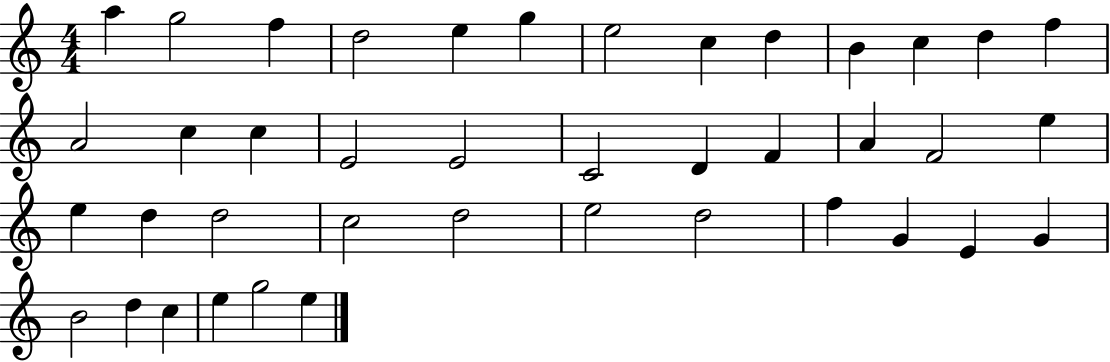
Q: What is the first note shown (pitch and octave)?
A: A5